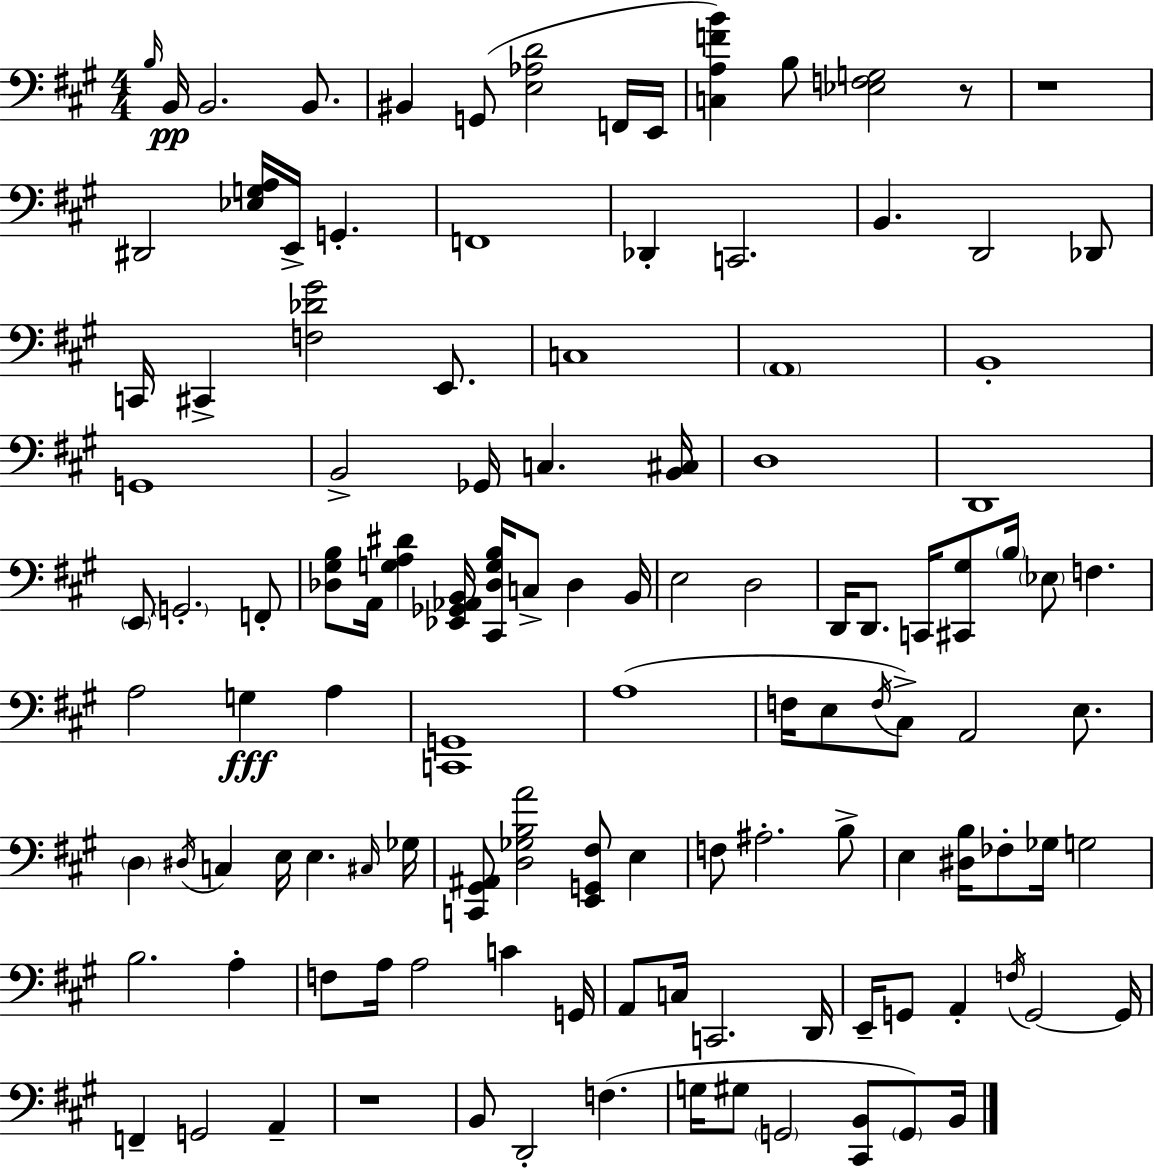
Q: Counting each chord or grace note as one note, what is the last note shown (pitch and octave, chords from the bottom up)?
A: B2